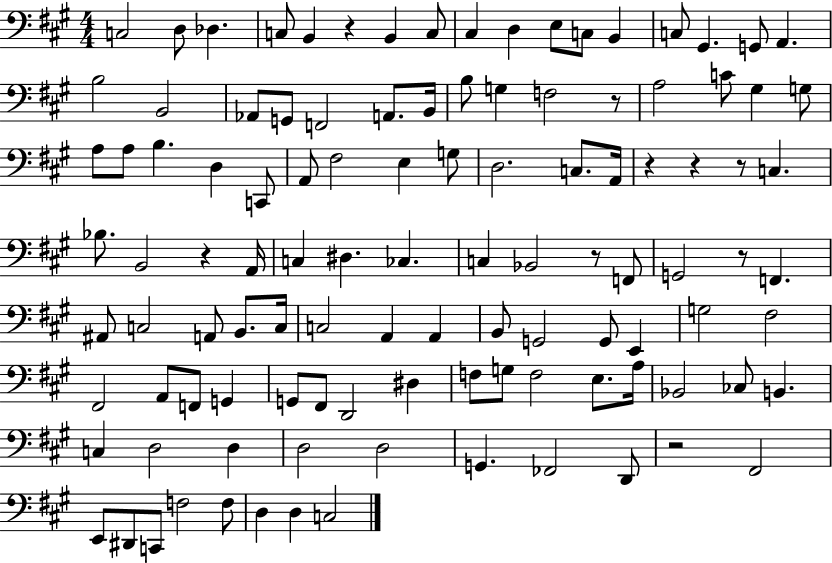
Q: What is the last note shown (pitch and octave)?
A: C3